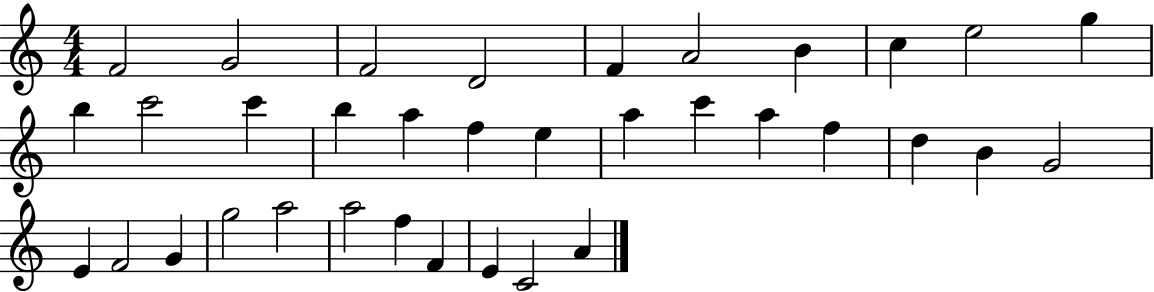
F4/h G4/h F4/h D4/h F4/q A4/h B4/q C5/q E5/h G5/q B5/q C6/h C6/q B5/q A5/q F5/q E5/q A5/q C6/q A5/q F5/q D5/q B4/q G4/h E4/q F4/h G4/q G5/h A5/h A5/h F5/q F4/q E4/q C4/h A4/q